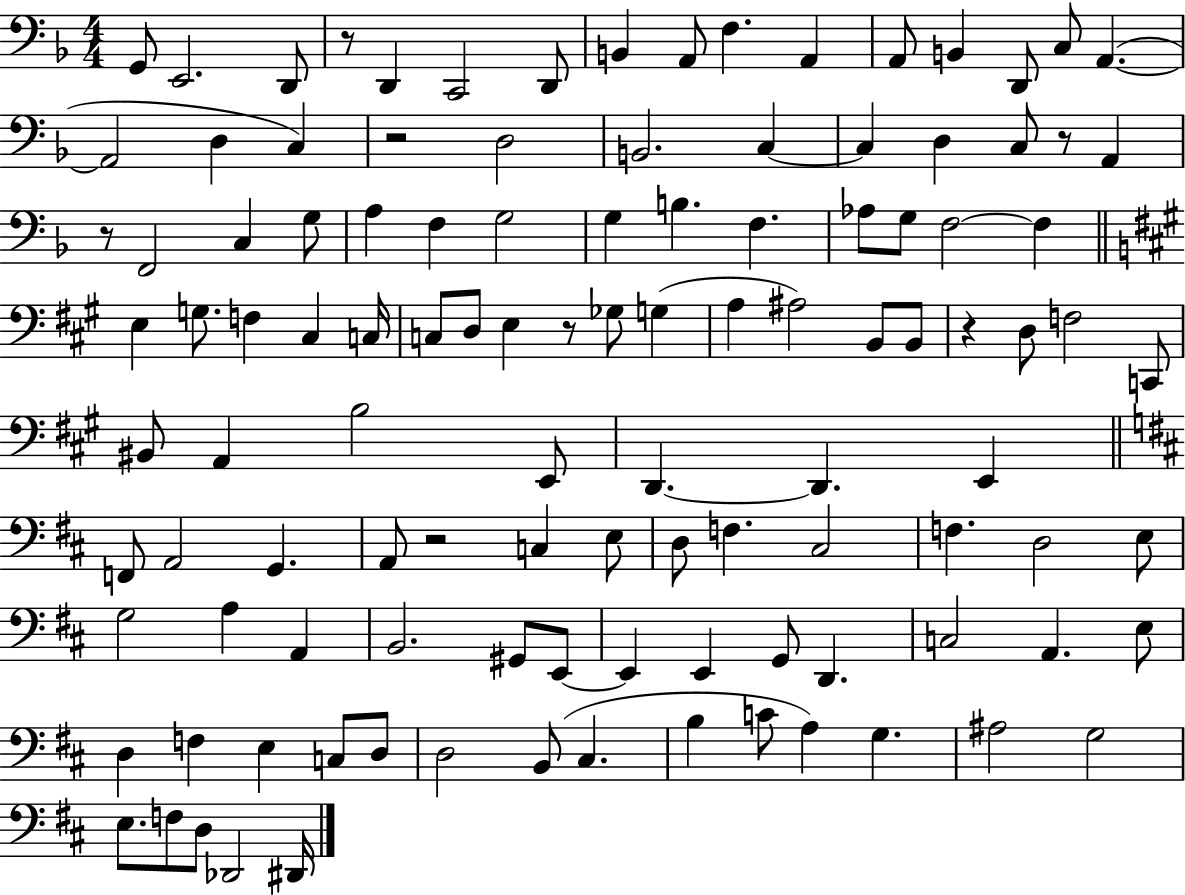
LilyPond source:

{
  \clef bass
  \numericTimeSignature
  \time 4/4
  \key f \major
  g,8 e,2. d,8 | r8 d,4 c,2 d,8 | b,4 a,8 f4. a,4 | a,8 b,4 d,8 c8 a,4.~( | \break a,2 d4 c4) | r2 d2 | b,2. c4~ | c4 d4 c8 r8 a,4 | \break r8 f,2 c4 g8 | a4 f4 g2 | g4 b4. f4. | aes8 g8 f2~ f4 | \break \bar "||" \break \key a \major e4 g8. f4 cis4 c16 | c8 d8 e4 r8 ges8 g4( | a4 ais2) b,8 b,8 | r4 d8 f2 c,8 | \break bis,8 a,4 b2 e,8 | d,4.~ d,4. e,4 | \bar "||" \break \key b \minor f,8 a,2 g,4. | a,8 r2 c4 e8 | d8 f4. cis2 | f4. d2 e8 | \break g2 a4 a,4 | b,2. gis,8 e,8~ | e,4 e,4 g,8 d,4. | c2 a,4. e8 | \break d4 f4 e4 c8 d8 | d2 b,8( cis4. | b4 c'8 a4) g4. | ais2 g2 | \break e8. f8 d8 des,2 dis,16 | \bar "|."
}